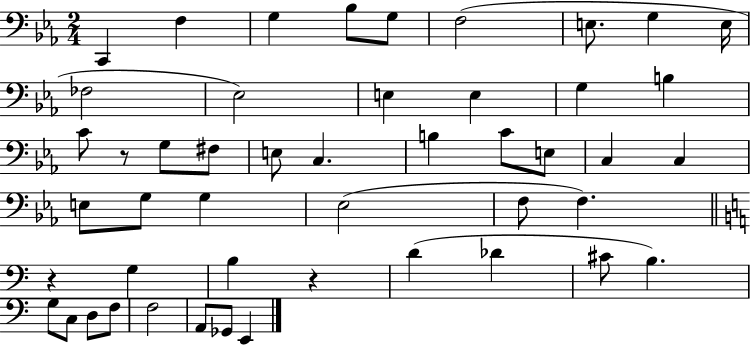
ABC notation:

X:1
T:
M:2/4
L:1/8
K:Eb clef=bass
C,,2 F,2 | G,2 B, G, | (F,4 | =E,3/2 G,2 =E,/2 |
_F,4 | E,4) | =E,2 =E,2 | G,2 =B,2 |
C z G, ^F, | =E, C,3 | =B,2 C =E, | C,2 C,2 |
=E, G, G,2 | (E,4 | F, F,3) ||
K:C clef=bass
z2 G,2 | B,2 z2 | (D2 _D2 | ^C B,3) |
G, C, D, F, | F,4 | A,, _G,, E,,2 |]